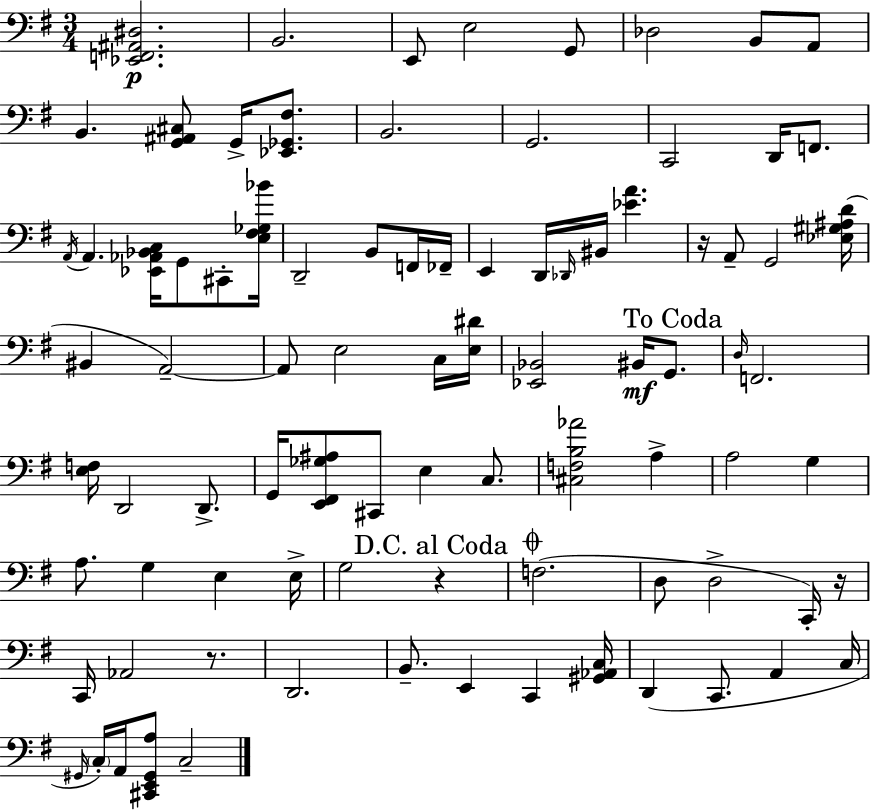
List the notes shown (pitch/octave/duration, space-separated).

[Eb2,F2,A#2,D#3]/h. B2/h. E2/e E3/h G2/e Db3/h B2/e A2/e B2/q. [G2,A#2,C#3]/e G2/s [Eb2,Gb2,F#3]/e. B2/h. G2/h. C2/h D2/s F2/e. {A2/s} A2/q. [Eb2,Ab2,Bb2,C3]/s G2/e C#2/e [E3,F#3,Gb3,Bb4]/s D2/h B2/e F2/s Fb2/s E2/q D2/s {Db2/s} B#2/s [Eb4,A4]/q. R/s A2/e G2/h [Eb3,G#3,A#3,D4]/s B#2/q A2/h A2/e E3/h C3/s [E3,D#4]/s [Eb2,Bb2]/h B#2/s G2/e. {D3/s} F2/h. [E3,F3]/s D2/h D2/e. G2/s [E2,F#2,Gb3,A#3]/e C#2/e E3/q C3/e. [C#3,F3,B3,Ab4]/h A3/q A3/h G3/q A3/e. G3/q E3/q E3/s G3/h R/q F3/h. D3/e D3/h C2/s R/s C2/s Ab2/h R/e. D2/h. B2/e. E2/q C2/q [G#2,Ab2,C3]/s D2/q C2/e. A2/q C3/s {G#2/s} C3/s A2/s [C#2,E2,G#2,A3]/e C3/h